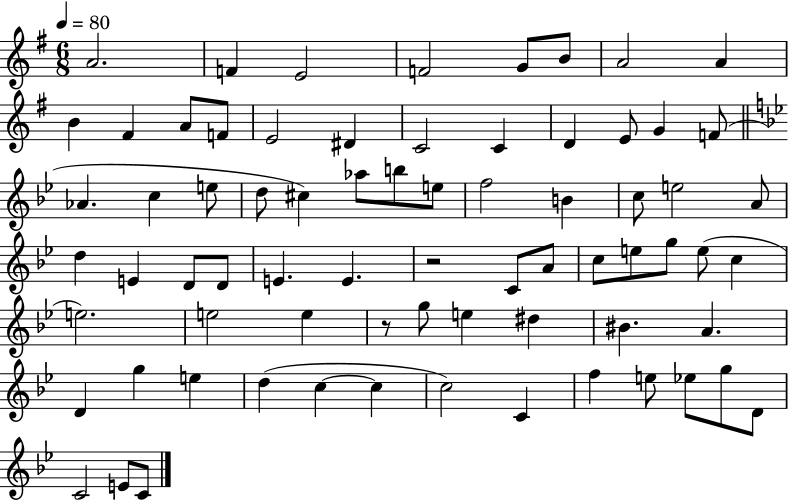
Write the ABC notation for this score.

X:1
T:
M:6/8
L:1/8
Q:1/4=80
K:G
A6 | =F2 E4 | =F4 G B | A4 A2 |
B2 F2 A =F | E4 ^D2 | C4 C2 | D2 E G2 (=F ||
K:Bb
_A3 c2 =e | d ^c2) _a =b =e | f4 =B2 | c =e4 A |
d2 =E2 D D | =E3 =E3 | z4 C A | c =e g (=e c2 |
=e6) | =e4 =e2 | z g =e2 ^d2 | ^B3 A3 |
D2 g2 =e2 | (d2 c2- c2 | c4) C2 | f2 =e _e g D |
C4 =E C |]